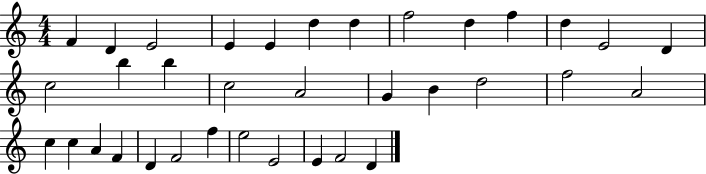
F4/q D4/q E4/h E4/q E4/q D5/q D5/q F5/h D5/q F5/q D5/q E4/h D4/q C5/h B5/q B5/q C5/h A4/h G4/q B4/q D5/h F5/h A4/h C5/q C5/q A4/q F4/q D4/q F4/h F5/q E5/h E4/h E4/q F4/h D4/q